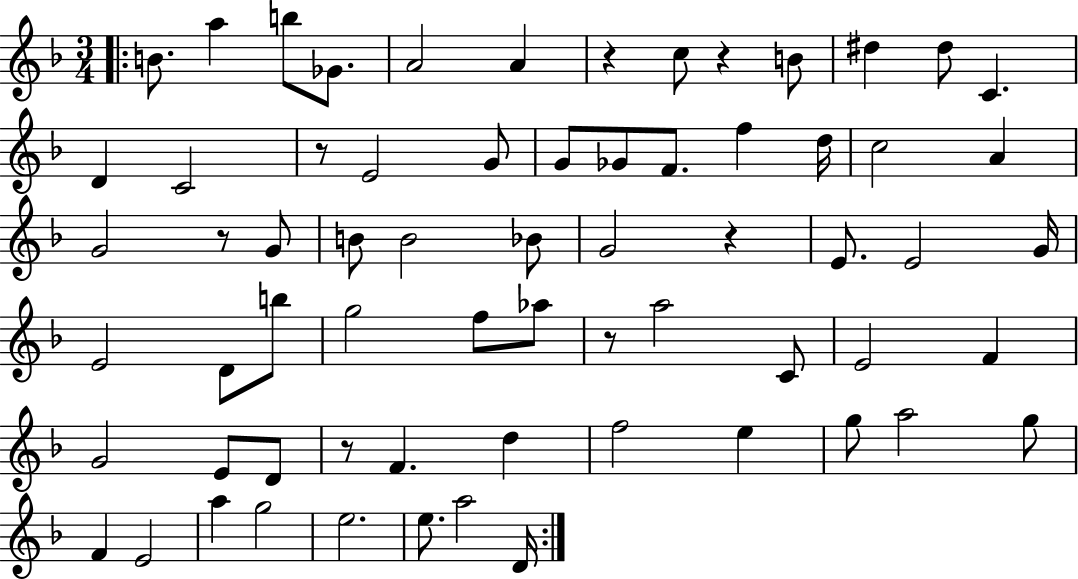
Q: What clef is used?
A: treble